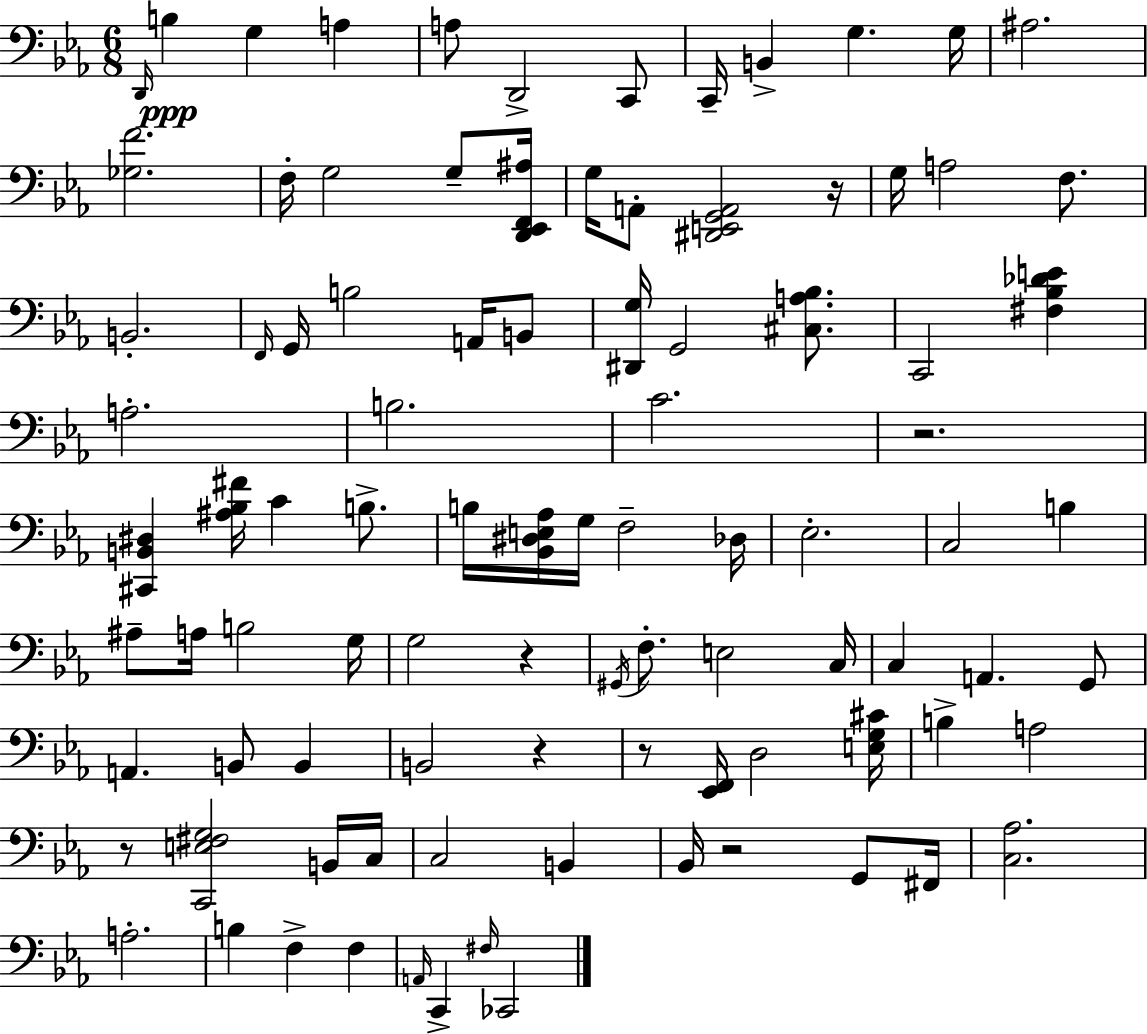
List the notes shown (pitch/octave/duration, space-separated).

{D2/s} B3/q G3/q A3/q A3/e D2/h C2/e C2/s B2/q G3/q. G3/s A#3/h. [Gb3,F4]/h. F3/s G3/h G3/e [D2,Eb2,F2,A#3]/s G3/s A2/e [D#2,E2,G2,A2]/h R/s G3/s A3/h F3/e. B2/h. {F2/s} G2/s B3/h A2/s B2/e [D#2,G3]/s G2/h [C#3,A3,Bb3]/e. C2/h [F#3,Bb3,Db4,E4]/q A3/h. B3/h. C4/h. R/h. [C#2,B2,D#3]/q [A#3,Bb3,F#4]/s C4/q B3/e. B3/s [Bb2,D#3,E3,Ab3]/s G3/s F3/h Db3/s Eb3/h. C3/h B3/q A#3/e A3/s B3/h G3/s G3/h R/q {G#2/s} F3/e. E3/h C3/s C3/q A2/q. G2/e A2/q. B2/e B2/q B2/h R/q R/e [Eb2,F2]/s D3/h [E3,G3,C#4]/s B3/q A3/h R/e [C2,E3,F#3,G3]/h B2/s C3/s C3/h B2/q Bb2/s R/h G2/e F#2/s [C3,Ab3]/h. A3/h. B3/q F3/q F3/q {A2/s} C2/q {F#3/s} Cb2/h